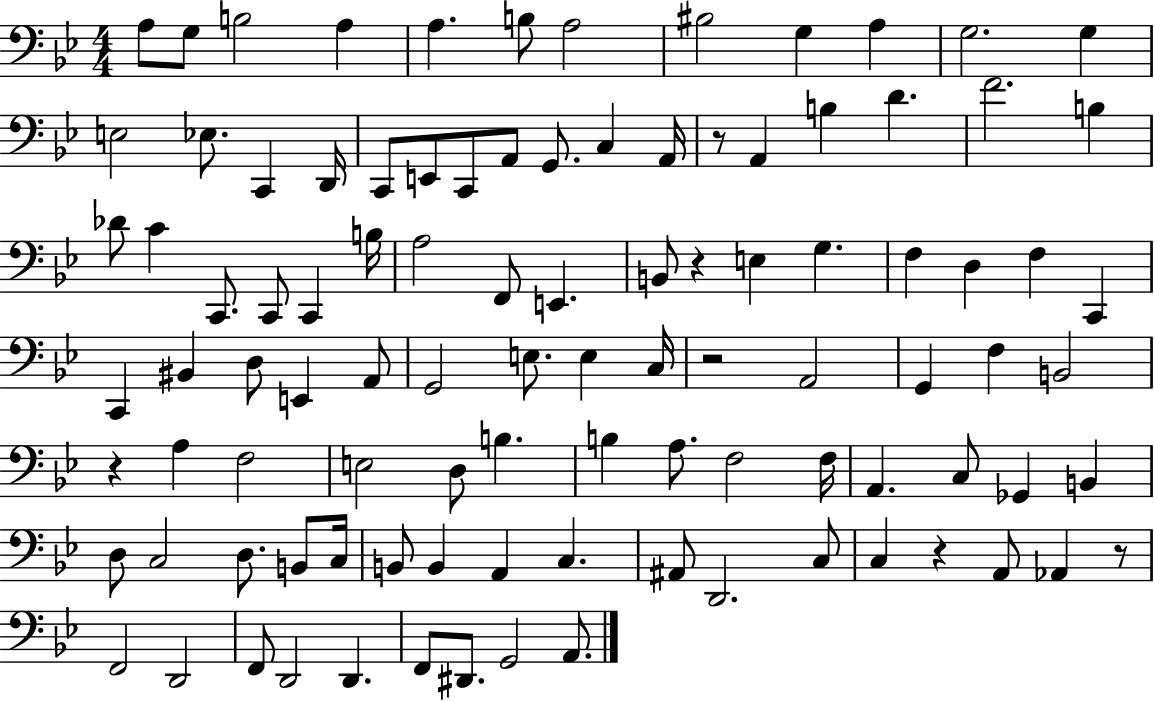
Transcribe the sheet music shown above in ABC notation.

X:1
T:
M:4/4
L:1/8
K:Bb clef=bass
A, G, =B,4 A,2 | A,3 =B, A,4 | ^B,4 G,2 A,2 | G,6 G,2 |
=E,4 _E,3/2 C,,2 D,,/2 | C,, =E,, C,, A,, G,,3/2 C,2 A,,/2 | z A,,2 =B,2 D3 | F6 =B,2 |
_D C2 C,,3/2 C,, C,,2 =B,/2 | A,4 F,, =E,,3 | =B,, z2 =E,2 G,3 | F,2 D,2 F,2 C,,2 |
C,,2 ^B,,2 D, =E,,2 A,, | G,,4 =E,3/2 =E,2 C,/2 | z4 A,,4 | G,,2 F,2 =B,,4 |
z2 A,2 F,4 | =E,4 D, =B,3 | =B,2 A,3/2 F,4 F,/2 | A,,3 C, _G,,2 =B,,2 |
D, C,4 D,3/2 =B,, C,/2 | =B,, =B,,2 A,,2 C,3 | ^A,, D,,6 C, | C,2 z2 A,, _A,,2 z |
F,,4 D,,4 | F,, D,,4 D,,3 | F,, ^D,,3/2 G,,4 A,,3/2 |]